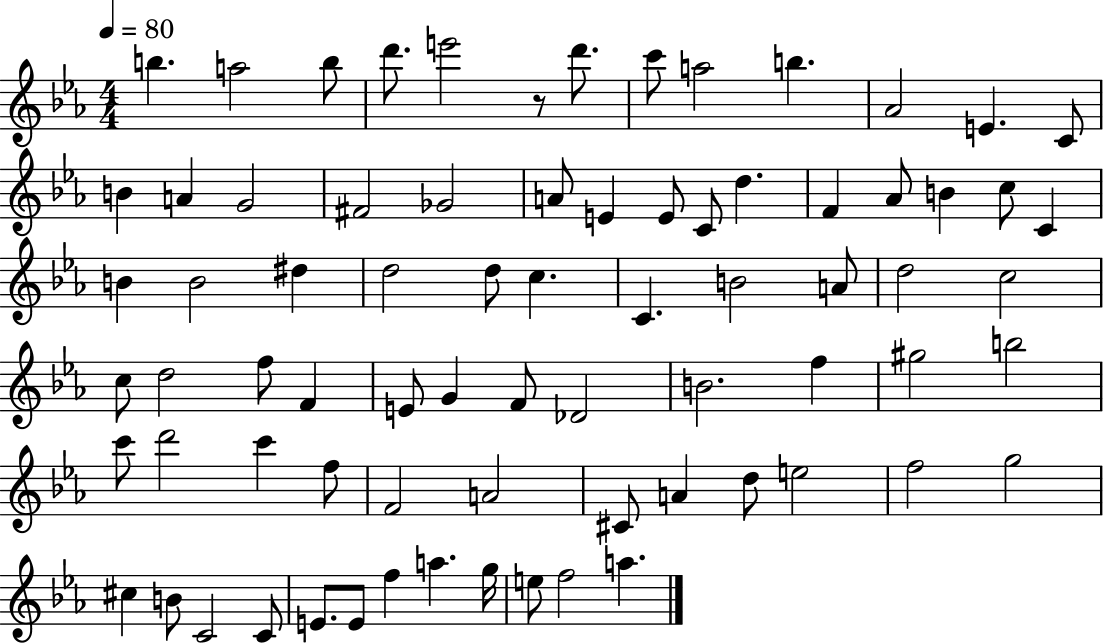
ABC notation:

X:1
T:
M:4/4
L:1/8
Q:1/4=80
K:Eb
=b3 =a4 =b | d'3/2 =e'4 z d'3/2 | c' =a4 =b3 | A4 =E3 C |
=B2 =A2 G4 | ^F4 _G4 | =A =E2 =E C d3 | F2 A =B2 c C2 |
=B2 =B4 ^d2 | d4 d c3 | C3 =B4 =A | d4 c4 |
c d4 f F2 | =E G2 F _D4 | =B6 f2 | ^g4 =b4 |
c' d'4 c'2 f | F4 =A4 | ^C =A2 d =e4 | f4 g4 |
^c2 =B =C4 =C | =E3/2 =E f2 =a3 g/2 | =e f4 =a3 |]